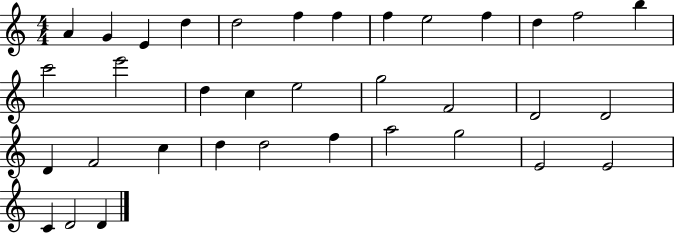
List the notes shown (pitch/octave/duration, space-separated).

A4/q G4/q E4/q D5/q D5/h F5/q F5/q F5/q E5/h F5/q D5/q F5/h B5/q C6/h E6/h D5/q C5/q E5/h G5/h F4/h D4/h D4/h D4/q F4/h C5/q D5/q D5/h F5/q A5/h G5/h E4/h E4/h C4/q D4/h D4/q